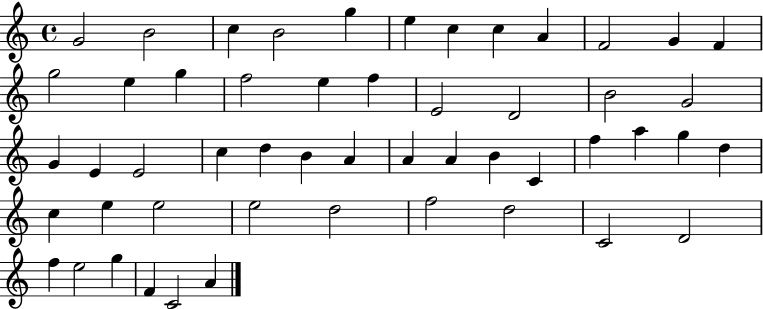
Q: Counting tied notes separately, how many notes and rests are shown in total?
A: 52